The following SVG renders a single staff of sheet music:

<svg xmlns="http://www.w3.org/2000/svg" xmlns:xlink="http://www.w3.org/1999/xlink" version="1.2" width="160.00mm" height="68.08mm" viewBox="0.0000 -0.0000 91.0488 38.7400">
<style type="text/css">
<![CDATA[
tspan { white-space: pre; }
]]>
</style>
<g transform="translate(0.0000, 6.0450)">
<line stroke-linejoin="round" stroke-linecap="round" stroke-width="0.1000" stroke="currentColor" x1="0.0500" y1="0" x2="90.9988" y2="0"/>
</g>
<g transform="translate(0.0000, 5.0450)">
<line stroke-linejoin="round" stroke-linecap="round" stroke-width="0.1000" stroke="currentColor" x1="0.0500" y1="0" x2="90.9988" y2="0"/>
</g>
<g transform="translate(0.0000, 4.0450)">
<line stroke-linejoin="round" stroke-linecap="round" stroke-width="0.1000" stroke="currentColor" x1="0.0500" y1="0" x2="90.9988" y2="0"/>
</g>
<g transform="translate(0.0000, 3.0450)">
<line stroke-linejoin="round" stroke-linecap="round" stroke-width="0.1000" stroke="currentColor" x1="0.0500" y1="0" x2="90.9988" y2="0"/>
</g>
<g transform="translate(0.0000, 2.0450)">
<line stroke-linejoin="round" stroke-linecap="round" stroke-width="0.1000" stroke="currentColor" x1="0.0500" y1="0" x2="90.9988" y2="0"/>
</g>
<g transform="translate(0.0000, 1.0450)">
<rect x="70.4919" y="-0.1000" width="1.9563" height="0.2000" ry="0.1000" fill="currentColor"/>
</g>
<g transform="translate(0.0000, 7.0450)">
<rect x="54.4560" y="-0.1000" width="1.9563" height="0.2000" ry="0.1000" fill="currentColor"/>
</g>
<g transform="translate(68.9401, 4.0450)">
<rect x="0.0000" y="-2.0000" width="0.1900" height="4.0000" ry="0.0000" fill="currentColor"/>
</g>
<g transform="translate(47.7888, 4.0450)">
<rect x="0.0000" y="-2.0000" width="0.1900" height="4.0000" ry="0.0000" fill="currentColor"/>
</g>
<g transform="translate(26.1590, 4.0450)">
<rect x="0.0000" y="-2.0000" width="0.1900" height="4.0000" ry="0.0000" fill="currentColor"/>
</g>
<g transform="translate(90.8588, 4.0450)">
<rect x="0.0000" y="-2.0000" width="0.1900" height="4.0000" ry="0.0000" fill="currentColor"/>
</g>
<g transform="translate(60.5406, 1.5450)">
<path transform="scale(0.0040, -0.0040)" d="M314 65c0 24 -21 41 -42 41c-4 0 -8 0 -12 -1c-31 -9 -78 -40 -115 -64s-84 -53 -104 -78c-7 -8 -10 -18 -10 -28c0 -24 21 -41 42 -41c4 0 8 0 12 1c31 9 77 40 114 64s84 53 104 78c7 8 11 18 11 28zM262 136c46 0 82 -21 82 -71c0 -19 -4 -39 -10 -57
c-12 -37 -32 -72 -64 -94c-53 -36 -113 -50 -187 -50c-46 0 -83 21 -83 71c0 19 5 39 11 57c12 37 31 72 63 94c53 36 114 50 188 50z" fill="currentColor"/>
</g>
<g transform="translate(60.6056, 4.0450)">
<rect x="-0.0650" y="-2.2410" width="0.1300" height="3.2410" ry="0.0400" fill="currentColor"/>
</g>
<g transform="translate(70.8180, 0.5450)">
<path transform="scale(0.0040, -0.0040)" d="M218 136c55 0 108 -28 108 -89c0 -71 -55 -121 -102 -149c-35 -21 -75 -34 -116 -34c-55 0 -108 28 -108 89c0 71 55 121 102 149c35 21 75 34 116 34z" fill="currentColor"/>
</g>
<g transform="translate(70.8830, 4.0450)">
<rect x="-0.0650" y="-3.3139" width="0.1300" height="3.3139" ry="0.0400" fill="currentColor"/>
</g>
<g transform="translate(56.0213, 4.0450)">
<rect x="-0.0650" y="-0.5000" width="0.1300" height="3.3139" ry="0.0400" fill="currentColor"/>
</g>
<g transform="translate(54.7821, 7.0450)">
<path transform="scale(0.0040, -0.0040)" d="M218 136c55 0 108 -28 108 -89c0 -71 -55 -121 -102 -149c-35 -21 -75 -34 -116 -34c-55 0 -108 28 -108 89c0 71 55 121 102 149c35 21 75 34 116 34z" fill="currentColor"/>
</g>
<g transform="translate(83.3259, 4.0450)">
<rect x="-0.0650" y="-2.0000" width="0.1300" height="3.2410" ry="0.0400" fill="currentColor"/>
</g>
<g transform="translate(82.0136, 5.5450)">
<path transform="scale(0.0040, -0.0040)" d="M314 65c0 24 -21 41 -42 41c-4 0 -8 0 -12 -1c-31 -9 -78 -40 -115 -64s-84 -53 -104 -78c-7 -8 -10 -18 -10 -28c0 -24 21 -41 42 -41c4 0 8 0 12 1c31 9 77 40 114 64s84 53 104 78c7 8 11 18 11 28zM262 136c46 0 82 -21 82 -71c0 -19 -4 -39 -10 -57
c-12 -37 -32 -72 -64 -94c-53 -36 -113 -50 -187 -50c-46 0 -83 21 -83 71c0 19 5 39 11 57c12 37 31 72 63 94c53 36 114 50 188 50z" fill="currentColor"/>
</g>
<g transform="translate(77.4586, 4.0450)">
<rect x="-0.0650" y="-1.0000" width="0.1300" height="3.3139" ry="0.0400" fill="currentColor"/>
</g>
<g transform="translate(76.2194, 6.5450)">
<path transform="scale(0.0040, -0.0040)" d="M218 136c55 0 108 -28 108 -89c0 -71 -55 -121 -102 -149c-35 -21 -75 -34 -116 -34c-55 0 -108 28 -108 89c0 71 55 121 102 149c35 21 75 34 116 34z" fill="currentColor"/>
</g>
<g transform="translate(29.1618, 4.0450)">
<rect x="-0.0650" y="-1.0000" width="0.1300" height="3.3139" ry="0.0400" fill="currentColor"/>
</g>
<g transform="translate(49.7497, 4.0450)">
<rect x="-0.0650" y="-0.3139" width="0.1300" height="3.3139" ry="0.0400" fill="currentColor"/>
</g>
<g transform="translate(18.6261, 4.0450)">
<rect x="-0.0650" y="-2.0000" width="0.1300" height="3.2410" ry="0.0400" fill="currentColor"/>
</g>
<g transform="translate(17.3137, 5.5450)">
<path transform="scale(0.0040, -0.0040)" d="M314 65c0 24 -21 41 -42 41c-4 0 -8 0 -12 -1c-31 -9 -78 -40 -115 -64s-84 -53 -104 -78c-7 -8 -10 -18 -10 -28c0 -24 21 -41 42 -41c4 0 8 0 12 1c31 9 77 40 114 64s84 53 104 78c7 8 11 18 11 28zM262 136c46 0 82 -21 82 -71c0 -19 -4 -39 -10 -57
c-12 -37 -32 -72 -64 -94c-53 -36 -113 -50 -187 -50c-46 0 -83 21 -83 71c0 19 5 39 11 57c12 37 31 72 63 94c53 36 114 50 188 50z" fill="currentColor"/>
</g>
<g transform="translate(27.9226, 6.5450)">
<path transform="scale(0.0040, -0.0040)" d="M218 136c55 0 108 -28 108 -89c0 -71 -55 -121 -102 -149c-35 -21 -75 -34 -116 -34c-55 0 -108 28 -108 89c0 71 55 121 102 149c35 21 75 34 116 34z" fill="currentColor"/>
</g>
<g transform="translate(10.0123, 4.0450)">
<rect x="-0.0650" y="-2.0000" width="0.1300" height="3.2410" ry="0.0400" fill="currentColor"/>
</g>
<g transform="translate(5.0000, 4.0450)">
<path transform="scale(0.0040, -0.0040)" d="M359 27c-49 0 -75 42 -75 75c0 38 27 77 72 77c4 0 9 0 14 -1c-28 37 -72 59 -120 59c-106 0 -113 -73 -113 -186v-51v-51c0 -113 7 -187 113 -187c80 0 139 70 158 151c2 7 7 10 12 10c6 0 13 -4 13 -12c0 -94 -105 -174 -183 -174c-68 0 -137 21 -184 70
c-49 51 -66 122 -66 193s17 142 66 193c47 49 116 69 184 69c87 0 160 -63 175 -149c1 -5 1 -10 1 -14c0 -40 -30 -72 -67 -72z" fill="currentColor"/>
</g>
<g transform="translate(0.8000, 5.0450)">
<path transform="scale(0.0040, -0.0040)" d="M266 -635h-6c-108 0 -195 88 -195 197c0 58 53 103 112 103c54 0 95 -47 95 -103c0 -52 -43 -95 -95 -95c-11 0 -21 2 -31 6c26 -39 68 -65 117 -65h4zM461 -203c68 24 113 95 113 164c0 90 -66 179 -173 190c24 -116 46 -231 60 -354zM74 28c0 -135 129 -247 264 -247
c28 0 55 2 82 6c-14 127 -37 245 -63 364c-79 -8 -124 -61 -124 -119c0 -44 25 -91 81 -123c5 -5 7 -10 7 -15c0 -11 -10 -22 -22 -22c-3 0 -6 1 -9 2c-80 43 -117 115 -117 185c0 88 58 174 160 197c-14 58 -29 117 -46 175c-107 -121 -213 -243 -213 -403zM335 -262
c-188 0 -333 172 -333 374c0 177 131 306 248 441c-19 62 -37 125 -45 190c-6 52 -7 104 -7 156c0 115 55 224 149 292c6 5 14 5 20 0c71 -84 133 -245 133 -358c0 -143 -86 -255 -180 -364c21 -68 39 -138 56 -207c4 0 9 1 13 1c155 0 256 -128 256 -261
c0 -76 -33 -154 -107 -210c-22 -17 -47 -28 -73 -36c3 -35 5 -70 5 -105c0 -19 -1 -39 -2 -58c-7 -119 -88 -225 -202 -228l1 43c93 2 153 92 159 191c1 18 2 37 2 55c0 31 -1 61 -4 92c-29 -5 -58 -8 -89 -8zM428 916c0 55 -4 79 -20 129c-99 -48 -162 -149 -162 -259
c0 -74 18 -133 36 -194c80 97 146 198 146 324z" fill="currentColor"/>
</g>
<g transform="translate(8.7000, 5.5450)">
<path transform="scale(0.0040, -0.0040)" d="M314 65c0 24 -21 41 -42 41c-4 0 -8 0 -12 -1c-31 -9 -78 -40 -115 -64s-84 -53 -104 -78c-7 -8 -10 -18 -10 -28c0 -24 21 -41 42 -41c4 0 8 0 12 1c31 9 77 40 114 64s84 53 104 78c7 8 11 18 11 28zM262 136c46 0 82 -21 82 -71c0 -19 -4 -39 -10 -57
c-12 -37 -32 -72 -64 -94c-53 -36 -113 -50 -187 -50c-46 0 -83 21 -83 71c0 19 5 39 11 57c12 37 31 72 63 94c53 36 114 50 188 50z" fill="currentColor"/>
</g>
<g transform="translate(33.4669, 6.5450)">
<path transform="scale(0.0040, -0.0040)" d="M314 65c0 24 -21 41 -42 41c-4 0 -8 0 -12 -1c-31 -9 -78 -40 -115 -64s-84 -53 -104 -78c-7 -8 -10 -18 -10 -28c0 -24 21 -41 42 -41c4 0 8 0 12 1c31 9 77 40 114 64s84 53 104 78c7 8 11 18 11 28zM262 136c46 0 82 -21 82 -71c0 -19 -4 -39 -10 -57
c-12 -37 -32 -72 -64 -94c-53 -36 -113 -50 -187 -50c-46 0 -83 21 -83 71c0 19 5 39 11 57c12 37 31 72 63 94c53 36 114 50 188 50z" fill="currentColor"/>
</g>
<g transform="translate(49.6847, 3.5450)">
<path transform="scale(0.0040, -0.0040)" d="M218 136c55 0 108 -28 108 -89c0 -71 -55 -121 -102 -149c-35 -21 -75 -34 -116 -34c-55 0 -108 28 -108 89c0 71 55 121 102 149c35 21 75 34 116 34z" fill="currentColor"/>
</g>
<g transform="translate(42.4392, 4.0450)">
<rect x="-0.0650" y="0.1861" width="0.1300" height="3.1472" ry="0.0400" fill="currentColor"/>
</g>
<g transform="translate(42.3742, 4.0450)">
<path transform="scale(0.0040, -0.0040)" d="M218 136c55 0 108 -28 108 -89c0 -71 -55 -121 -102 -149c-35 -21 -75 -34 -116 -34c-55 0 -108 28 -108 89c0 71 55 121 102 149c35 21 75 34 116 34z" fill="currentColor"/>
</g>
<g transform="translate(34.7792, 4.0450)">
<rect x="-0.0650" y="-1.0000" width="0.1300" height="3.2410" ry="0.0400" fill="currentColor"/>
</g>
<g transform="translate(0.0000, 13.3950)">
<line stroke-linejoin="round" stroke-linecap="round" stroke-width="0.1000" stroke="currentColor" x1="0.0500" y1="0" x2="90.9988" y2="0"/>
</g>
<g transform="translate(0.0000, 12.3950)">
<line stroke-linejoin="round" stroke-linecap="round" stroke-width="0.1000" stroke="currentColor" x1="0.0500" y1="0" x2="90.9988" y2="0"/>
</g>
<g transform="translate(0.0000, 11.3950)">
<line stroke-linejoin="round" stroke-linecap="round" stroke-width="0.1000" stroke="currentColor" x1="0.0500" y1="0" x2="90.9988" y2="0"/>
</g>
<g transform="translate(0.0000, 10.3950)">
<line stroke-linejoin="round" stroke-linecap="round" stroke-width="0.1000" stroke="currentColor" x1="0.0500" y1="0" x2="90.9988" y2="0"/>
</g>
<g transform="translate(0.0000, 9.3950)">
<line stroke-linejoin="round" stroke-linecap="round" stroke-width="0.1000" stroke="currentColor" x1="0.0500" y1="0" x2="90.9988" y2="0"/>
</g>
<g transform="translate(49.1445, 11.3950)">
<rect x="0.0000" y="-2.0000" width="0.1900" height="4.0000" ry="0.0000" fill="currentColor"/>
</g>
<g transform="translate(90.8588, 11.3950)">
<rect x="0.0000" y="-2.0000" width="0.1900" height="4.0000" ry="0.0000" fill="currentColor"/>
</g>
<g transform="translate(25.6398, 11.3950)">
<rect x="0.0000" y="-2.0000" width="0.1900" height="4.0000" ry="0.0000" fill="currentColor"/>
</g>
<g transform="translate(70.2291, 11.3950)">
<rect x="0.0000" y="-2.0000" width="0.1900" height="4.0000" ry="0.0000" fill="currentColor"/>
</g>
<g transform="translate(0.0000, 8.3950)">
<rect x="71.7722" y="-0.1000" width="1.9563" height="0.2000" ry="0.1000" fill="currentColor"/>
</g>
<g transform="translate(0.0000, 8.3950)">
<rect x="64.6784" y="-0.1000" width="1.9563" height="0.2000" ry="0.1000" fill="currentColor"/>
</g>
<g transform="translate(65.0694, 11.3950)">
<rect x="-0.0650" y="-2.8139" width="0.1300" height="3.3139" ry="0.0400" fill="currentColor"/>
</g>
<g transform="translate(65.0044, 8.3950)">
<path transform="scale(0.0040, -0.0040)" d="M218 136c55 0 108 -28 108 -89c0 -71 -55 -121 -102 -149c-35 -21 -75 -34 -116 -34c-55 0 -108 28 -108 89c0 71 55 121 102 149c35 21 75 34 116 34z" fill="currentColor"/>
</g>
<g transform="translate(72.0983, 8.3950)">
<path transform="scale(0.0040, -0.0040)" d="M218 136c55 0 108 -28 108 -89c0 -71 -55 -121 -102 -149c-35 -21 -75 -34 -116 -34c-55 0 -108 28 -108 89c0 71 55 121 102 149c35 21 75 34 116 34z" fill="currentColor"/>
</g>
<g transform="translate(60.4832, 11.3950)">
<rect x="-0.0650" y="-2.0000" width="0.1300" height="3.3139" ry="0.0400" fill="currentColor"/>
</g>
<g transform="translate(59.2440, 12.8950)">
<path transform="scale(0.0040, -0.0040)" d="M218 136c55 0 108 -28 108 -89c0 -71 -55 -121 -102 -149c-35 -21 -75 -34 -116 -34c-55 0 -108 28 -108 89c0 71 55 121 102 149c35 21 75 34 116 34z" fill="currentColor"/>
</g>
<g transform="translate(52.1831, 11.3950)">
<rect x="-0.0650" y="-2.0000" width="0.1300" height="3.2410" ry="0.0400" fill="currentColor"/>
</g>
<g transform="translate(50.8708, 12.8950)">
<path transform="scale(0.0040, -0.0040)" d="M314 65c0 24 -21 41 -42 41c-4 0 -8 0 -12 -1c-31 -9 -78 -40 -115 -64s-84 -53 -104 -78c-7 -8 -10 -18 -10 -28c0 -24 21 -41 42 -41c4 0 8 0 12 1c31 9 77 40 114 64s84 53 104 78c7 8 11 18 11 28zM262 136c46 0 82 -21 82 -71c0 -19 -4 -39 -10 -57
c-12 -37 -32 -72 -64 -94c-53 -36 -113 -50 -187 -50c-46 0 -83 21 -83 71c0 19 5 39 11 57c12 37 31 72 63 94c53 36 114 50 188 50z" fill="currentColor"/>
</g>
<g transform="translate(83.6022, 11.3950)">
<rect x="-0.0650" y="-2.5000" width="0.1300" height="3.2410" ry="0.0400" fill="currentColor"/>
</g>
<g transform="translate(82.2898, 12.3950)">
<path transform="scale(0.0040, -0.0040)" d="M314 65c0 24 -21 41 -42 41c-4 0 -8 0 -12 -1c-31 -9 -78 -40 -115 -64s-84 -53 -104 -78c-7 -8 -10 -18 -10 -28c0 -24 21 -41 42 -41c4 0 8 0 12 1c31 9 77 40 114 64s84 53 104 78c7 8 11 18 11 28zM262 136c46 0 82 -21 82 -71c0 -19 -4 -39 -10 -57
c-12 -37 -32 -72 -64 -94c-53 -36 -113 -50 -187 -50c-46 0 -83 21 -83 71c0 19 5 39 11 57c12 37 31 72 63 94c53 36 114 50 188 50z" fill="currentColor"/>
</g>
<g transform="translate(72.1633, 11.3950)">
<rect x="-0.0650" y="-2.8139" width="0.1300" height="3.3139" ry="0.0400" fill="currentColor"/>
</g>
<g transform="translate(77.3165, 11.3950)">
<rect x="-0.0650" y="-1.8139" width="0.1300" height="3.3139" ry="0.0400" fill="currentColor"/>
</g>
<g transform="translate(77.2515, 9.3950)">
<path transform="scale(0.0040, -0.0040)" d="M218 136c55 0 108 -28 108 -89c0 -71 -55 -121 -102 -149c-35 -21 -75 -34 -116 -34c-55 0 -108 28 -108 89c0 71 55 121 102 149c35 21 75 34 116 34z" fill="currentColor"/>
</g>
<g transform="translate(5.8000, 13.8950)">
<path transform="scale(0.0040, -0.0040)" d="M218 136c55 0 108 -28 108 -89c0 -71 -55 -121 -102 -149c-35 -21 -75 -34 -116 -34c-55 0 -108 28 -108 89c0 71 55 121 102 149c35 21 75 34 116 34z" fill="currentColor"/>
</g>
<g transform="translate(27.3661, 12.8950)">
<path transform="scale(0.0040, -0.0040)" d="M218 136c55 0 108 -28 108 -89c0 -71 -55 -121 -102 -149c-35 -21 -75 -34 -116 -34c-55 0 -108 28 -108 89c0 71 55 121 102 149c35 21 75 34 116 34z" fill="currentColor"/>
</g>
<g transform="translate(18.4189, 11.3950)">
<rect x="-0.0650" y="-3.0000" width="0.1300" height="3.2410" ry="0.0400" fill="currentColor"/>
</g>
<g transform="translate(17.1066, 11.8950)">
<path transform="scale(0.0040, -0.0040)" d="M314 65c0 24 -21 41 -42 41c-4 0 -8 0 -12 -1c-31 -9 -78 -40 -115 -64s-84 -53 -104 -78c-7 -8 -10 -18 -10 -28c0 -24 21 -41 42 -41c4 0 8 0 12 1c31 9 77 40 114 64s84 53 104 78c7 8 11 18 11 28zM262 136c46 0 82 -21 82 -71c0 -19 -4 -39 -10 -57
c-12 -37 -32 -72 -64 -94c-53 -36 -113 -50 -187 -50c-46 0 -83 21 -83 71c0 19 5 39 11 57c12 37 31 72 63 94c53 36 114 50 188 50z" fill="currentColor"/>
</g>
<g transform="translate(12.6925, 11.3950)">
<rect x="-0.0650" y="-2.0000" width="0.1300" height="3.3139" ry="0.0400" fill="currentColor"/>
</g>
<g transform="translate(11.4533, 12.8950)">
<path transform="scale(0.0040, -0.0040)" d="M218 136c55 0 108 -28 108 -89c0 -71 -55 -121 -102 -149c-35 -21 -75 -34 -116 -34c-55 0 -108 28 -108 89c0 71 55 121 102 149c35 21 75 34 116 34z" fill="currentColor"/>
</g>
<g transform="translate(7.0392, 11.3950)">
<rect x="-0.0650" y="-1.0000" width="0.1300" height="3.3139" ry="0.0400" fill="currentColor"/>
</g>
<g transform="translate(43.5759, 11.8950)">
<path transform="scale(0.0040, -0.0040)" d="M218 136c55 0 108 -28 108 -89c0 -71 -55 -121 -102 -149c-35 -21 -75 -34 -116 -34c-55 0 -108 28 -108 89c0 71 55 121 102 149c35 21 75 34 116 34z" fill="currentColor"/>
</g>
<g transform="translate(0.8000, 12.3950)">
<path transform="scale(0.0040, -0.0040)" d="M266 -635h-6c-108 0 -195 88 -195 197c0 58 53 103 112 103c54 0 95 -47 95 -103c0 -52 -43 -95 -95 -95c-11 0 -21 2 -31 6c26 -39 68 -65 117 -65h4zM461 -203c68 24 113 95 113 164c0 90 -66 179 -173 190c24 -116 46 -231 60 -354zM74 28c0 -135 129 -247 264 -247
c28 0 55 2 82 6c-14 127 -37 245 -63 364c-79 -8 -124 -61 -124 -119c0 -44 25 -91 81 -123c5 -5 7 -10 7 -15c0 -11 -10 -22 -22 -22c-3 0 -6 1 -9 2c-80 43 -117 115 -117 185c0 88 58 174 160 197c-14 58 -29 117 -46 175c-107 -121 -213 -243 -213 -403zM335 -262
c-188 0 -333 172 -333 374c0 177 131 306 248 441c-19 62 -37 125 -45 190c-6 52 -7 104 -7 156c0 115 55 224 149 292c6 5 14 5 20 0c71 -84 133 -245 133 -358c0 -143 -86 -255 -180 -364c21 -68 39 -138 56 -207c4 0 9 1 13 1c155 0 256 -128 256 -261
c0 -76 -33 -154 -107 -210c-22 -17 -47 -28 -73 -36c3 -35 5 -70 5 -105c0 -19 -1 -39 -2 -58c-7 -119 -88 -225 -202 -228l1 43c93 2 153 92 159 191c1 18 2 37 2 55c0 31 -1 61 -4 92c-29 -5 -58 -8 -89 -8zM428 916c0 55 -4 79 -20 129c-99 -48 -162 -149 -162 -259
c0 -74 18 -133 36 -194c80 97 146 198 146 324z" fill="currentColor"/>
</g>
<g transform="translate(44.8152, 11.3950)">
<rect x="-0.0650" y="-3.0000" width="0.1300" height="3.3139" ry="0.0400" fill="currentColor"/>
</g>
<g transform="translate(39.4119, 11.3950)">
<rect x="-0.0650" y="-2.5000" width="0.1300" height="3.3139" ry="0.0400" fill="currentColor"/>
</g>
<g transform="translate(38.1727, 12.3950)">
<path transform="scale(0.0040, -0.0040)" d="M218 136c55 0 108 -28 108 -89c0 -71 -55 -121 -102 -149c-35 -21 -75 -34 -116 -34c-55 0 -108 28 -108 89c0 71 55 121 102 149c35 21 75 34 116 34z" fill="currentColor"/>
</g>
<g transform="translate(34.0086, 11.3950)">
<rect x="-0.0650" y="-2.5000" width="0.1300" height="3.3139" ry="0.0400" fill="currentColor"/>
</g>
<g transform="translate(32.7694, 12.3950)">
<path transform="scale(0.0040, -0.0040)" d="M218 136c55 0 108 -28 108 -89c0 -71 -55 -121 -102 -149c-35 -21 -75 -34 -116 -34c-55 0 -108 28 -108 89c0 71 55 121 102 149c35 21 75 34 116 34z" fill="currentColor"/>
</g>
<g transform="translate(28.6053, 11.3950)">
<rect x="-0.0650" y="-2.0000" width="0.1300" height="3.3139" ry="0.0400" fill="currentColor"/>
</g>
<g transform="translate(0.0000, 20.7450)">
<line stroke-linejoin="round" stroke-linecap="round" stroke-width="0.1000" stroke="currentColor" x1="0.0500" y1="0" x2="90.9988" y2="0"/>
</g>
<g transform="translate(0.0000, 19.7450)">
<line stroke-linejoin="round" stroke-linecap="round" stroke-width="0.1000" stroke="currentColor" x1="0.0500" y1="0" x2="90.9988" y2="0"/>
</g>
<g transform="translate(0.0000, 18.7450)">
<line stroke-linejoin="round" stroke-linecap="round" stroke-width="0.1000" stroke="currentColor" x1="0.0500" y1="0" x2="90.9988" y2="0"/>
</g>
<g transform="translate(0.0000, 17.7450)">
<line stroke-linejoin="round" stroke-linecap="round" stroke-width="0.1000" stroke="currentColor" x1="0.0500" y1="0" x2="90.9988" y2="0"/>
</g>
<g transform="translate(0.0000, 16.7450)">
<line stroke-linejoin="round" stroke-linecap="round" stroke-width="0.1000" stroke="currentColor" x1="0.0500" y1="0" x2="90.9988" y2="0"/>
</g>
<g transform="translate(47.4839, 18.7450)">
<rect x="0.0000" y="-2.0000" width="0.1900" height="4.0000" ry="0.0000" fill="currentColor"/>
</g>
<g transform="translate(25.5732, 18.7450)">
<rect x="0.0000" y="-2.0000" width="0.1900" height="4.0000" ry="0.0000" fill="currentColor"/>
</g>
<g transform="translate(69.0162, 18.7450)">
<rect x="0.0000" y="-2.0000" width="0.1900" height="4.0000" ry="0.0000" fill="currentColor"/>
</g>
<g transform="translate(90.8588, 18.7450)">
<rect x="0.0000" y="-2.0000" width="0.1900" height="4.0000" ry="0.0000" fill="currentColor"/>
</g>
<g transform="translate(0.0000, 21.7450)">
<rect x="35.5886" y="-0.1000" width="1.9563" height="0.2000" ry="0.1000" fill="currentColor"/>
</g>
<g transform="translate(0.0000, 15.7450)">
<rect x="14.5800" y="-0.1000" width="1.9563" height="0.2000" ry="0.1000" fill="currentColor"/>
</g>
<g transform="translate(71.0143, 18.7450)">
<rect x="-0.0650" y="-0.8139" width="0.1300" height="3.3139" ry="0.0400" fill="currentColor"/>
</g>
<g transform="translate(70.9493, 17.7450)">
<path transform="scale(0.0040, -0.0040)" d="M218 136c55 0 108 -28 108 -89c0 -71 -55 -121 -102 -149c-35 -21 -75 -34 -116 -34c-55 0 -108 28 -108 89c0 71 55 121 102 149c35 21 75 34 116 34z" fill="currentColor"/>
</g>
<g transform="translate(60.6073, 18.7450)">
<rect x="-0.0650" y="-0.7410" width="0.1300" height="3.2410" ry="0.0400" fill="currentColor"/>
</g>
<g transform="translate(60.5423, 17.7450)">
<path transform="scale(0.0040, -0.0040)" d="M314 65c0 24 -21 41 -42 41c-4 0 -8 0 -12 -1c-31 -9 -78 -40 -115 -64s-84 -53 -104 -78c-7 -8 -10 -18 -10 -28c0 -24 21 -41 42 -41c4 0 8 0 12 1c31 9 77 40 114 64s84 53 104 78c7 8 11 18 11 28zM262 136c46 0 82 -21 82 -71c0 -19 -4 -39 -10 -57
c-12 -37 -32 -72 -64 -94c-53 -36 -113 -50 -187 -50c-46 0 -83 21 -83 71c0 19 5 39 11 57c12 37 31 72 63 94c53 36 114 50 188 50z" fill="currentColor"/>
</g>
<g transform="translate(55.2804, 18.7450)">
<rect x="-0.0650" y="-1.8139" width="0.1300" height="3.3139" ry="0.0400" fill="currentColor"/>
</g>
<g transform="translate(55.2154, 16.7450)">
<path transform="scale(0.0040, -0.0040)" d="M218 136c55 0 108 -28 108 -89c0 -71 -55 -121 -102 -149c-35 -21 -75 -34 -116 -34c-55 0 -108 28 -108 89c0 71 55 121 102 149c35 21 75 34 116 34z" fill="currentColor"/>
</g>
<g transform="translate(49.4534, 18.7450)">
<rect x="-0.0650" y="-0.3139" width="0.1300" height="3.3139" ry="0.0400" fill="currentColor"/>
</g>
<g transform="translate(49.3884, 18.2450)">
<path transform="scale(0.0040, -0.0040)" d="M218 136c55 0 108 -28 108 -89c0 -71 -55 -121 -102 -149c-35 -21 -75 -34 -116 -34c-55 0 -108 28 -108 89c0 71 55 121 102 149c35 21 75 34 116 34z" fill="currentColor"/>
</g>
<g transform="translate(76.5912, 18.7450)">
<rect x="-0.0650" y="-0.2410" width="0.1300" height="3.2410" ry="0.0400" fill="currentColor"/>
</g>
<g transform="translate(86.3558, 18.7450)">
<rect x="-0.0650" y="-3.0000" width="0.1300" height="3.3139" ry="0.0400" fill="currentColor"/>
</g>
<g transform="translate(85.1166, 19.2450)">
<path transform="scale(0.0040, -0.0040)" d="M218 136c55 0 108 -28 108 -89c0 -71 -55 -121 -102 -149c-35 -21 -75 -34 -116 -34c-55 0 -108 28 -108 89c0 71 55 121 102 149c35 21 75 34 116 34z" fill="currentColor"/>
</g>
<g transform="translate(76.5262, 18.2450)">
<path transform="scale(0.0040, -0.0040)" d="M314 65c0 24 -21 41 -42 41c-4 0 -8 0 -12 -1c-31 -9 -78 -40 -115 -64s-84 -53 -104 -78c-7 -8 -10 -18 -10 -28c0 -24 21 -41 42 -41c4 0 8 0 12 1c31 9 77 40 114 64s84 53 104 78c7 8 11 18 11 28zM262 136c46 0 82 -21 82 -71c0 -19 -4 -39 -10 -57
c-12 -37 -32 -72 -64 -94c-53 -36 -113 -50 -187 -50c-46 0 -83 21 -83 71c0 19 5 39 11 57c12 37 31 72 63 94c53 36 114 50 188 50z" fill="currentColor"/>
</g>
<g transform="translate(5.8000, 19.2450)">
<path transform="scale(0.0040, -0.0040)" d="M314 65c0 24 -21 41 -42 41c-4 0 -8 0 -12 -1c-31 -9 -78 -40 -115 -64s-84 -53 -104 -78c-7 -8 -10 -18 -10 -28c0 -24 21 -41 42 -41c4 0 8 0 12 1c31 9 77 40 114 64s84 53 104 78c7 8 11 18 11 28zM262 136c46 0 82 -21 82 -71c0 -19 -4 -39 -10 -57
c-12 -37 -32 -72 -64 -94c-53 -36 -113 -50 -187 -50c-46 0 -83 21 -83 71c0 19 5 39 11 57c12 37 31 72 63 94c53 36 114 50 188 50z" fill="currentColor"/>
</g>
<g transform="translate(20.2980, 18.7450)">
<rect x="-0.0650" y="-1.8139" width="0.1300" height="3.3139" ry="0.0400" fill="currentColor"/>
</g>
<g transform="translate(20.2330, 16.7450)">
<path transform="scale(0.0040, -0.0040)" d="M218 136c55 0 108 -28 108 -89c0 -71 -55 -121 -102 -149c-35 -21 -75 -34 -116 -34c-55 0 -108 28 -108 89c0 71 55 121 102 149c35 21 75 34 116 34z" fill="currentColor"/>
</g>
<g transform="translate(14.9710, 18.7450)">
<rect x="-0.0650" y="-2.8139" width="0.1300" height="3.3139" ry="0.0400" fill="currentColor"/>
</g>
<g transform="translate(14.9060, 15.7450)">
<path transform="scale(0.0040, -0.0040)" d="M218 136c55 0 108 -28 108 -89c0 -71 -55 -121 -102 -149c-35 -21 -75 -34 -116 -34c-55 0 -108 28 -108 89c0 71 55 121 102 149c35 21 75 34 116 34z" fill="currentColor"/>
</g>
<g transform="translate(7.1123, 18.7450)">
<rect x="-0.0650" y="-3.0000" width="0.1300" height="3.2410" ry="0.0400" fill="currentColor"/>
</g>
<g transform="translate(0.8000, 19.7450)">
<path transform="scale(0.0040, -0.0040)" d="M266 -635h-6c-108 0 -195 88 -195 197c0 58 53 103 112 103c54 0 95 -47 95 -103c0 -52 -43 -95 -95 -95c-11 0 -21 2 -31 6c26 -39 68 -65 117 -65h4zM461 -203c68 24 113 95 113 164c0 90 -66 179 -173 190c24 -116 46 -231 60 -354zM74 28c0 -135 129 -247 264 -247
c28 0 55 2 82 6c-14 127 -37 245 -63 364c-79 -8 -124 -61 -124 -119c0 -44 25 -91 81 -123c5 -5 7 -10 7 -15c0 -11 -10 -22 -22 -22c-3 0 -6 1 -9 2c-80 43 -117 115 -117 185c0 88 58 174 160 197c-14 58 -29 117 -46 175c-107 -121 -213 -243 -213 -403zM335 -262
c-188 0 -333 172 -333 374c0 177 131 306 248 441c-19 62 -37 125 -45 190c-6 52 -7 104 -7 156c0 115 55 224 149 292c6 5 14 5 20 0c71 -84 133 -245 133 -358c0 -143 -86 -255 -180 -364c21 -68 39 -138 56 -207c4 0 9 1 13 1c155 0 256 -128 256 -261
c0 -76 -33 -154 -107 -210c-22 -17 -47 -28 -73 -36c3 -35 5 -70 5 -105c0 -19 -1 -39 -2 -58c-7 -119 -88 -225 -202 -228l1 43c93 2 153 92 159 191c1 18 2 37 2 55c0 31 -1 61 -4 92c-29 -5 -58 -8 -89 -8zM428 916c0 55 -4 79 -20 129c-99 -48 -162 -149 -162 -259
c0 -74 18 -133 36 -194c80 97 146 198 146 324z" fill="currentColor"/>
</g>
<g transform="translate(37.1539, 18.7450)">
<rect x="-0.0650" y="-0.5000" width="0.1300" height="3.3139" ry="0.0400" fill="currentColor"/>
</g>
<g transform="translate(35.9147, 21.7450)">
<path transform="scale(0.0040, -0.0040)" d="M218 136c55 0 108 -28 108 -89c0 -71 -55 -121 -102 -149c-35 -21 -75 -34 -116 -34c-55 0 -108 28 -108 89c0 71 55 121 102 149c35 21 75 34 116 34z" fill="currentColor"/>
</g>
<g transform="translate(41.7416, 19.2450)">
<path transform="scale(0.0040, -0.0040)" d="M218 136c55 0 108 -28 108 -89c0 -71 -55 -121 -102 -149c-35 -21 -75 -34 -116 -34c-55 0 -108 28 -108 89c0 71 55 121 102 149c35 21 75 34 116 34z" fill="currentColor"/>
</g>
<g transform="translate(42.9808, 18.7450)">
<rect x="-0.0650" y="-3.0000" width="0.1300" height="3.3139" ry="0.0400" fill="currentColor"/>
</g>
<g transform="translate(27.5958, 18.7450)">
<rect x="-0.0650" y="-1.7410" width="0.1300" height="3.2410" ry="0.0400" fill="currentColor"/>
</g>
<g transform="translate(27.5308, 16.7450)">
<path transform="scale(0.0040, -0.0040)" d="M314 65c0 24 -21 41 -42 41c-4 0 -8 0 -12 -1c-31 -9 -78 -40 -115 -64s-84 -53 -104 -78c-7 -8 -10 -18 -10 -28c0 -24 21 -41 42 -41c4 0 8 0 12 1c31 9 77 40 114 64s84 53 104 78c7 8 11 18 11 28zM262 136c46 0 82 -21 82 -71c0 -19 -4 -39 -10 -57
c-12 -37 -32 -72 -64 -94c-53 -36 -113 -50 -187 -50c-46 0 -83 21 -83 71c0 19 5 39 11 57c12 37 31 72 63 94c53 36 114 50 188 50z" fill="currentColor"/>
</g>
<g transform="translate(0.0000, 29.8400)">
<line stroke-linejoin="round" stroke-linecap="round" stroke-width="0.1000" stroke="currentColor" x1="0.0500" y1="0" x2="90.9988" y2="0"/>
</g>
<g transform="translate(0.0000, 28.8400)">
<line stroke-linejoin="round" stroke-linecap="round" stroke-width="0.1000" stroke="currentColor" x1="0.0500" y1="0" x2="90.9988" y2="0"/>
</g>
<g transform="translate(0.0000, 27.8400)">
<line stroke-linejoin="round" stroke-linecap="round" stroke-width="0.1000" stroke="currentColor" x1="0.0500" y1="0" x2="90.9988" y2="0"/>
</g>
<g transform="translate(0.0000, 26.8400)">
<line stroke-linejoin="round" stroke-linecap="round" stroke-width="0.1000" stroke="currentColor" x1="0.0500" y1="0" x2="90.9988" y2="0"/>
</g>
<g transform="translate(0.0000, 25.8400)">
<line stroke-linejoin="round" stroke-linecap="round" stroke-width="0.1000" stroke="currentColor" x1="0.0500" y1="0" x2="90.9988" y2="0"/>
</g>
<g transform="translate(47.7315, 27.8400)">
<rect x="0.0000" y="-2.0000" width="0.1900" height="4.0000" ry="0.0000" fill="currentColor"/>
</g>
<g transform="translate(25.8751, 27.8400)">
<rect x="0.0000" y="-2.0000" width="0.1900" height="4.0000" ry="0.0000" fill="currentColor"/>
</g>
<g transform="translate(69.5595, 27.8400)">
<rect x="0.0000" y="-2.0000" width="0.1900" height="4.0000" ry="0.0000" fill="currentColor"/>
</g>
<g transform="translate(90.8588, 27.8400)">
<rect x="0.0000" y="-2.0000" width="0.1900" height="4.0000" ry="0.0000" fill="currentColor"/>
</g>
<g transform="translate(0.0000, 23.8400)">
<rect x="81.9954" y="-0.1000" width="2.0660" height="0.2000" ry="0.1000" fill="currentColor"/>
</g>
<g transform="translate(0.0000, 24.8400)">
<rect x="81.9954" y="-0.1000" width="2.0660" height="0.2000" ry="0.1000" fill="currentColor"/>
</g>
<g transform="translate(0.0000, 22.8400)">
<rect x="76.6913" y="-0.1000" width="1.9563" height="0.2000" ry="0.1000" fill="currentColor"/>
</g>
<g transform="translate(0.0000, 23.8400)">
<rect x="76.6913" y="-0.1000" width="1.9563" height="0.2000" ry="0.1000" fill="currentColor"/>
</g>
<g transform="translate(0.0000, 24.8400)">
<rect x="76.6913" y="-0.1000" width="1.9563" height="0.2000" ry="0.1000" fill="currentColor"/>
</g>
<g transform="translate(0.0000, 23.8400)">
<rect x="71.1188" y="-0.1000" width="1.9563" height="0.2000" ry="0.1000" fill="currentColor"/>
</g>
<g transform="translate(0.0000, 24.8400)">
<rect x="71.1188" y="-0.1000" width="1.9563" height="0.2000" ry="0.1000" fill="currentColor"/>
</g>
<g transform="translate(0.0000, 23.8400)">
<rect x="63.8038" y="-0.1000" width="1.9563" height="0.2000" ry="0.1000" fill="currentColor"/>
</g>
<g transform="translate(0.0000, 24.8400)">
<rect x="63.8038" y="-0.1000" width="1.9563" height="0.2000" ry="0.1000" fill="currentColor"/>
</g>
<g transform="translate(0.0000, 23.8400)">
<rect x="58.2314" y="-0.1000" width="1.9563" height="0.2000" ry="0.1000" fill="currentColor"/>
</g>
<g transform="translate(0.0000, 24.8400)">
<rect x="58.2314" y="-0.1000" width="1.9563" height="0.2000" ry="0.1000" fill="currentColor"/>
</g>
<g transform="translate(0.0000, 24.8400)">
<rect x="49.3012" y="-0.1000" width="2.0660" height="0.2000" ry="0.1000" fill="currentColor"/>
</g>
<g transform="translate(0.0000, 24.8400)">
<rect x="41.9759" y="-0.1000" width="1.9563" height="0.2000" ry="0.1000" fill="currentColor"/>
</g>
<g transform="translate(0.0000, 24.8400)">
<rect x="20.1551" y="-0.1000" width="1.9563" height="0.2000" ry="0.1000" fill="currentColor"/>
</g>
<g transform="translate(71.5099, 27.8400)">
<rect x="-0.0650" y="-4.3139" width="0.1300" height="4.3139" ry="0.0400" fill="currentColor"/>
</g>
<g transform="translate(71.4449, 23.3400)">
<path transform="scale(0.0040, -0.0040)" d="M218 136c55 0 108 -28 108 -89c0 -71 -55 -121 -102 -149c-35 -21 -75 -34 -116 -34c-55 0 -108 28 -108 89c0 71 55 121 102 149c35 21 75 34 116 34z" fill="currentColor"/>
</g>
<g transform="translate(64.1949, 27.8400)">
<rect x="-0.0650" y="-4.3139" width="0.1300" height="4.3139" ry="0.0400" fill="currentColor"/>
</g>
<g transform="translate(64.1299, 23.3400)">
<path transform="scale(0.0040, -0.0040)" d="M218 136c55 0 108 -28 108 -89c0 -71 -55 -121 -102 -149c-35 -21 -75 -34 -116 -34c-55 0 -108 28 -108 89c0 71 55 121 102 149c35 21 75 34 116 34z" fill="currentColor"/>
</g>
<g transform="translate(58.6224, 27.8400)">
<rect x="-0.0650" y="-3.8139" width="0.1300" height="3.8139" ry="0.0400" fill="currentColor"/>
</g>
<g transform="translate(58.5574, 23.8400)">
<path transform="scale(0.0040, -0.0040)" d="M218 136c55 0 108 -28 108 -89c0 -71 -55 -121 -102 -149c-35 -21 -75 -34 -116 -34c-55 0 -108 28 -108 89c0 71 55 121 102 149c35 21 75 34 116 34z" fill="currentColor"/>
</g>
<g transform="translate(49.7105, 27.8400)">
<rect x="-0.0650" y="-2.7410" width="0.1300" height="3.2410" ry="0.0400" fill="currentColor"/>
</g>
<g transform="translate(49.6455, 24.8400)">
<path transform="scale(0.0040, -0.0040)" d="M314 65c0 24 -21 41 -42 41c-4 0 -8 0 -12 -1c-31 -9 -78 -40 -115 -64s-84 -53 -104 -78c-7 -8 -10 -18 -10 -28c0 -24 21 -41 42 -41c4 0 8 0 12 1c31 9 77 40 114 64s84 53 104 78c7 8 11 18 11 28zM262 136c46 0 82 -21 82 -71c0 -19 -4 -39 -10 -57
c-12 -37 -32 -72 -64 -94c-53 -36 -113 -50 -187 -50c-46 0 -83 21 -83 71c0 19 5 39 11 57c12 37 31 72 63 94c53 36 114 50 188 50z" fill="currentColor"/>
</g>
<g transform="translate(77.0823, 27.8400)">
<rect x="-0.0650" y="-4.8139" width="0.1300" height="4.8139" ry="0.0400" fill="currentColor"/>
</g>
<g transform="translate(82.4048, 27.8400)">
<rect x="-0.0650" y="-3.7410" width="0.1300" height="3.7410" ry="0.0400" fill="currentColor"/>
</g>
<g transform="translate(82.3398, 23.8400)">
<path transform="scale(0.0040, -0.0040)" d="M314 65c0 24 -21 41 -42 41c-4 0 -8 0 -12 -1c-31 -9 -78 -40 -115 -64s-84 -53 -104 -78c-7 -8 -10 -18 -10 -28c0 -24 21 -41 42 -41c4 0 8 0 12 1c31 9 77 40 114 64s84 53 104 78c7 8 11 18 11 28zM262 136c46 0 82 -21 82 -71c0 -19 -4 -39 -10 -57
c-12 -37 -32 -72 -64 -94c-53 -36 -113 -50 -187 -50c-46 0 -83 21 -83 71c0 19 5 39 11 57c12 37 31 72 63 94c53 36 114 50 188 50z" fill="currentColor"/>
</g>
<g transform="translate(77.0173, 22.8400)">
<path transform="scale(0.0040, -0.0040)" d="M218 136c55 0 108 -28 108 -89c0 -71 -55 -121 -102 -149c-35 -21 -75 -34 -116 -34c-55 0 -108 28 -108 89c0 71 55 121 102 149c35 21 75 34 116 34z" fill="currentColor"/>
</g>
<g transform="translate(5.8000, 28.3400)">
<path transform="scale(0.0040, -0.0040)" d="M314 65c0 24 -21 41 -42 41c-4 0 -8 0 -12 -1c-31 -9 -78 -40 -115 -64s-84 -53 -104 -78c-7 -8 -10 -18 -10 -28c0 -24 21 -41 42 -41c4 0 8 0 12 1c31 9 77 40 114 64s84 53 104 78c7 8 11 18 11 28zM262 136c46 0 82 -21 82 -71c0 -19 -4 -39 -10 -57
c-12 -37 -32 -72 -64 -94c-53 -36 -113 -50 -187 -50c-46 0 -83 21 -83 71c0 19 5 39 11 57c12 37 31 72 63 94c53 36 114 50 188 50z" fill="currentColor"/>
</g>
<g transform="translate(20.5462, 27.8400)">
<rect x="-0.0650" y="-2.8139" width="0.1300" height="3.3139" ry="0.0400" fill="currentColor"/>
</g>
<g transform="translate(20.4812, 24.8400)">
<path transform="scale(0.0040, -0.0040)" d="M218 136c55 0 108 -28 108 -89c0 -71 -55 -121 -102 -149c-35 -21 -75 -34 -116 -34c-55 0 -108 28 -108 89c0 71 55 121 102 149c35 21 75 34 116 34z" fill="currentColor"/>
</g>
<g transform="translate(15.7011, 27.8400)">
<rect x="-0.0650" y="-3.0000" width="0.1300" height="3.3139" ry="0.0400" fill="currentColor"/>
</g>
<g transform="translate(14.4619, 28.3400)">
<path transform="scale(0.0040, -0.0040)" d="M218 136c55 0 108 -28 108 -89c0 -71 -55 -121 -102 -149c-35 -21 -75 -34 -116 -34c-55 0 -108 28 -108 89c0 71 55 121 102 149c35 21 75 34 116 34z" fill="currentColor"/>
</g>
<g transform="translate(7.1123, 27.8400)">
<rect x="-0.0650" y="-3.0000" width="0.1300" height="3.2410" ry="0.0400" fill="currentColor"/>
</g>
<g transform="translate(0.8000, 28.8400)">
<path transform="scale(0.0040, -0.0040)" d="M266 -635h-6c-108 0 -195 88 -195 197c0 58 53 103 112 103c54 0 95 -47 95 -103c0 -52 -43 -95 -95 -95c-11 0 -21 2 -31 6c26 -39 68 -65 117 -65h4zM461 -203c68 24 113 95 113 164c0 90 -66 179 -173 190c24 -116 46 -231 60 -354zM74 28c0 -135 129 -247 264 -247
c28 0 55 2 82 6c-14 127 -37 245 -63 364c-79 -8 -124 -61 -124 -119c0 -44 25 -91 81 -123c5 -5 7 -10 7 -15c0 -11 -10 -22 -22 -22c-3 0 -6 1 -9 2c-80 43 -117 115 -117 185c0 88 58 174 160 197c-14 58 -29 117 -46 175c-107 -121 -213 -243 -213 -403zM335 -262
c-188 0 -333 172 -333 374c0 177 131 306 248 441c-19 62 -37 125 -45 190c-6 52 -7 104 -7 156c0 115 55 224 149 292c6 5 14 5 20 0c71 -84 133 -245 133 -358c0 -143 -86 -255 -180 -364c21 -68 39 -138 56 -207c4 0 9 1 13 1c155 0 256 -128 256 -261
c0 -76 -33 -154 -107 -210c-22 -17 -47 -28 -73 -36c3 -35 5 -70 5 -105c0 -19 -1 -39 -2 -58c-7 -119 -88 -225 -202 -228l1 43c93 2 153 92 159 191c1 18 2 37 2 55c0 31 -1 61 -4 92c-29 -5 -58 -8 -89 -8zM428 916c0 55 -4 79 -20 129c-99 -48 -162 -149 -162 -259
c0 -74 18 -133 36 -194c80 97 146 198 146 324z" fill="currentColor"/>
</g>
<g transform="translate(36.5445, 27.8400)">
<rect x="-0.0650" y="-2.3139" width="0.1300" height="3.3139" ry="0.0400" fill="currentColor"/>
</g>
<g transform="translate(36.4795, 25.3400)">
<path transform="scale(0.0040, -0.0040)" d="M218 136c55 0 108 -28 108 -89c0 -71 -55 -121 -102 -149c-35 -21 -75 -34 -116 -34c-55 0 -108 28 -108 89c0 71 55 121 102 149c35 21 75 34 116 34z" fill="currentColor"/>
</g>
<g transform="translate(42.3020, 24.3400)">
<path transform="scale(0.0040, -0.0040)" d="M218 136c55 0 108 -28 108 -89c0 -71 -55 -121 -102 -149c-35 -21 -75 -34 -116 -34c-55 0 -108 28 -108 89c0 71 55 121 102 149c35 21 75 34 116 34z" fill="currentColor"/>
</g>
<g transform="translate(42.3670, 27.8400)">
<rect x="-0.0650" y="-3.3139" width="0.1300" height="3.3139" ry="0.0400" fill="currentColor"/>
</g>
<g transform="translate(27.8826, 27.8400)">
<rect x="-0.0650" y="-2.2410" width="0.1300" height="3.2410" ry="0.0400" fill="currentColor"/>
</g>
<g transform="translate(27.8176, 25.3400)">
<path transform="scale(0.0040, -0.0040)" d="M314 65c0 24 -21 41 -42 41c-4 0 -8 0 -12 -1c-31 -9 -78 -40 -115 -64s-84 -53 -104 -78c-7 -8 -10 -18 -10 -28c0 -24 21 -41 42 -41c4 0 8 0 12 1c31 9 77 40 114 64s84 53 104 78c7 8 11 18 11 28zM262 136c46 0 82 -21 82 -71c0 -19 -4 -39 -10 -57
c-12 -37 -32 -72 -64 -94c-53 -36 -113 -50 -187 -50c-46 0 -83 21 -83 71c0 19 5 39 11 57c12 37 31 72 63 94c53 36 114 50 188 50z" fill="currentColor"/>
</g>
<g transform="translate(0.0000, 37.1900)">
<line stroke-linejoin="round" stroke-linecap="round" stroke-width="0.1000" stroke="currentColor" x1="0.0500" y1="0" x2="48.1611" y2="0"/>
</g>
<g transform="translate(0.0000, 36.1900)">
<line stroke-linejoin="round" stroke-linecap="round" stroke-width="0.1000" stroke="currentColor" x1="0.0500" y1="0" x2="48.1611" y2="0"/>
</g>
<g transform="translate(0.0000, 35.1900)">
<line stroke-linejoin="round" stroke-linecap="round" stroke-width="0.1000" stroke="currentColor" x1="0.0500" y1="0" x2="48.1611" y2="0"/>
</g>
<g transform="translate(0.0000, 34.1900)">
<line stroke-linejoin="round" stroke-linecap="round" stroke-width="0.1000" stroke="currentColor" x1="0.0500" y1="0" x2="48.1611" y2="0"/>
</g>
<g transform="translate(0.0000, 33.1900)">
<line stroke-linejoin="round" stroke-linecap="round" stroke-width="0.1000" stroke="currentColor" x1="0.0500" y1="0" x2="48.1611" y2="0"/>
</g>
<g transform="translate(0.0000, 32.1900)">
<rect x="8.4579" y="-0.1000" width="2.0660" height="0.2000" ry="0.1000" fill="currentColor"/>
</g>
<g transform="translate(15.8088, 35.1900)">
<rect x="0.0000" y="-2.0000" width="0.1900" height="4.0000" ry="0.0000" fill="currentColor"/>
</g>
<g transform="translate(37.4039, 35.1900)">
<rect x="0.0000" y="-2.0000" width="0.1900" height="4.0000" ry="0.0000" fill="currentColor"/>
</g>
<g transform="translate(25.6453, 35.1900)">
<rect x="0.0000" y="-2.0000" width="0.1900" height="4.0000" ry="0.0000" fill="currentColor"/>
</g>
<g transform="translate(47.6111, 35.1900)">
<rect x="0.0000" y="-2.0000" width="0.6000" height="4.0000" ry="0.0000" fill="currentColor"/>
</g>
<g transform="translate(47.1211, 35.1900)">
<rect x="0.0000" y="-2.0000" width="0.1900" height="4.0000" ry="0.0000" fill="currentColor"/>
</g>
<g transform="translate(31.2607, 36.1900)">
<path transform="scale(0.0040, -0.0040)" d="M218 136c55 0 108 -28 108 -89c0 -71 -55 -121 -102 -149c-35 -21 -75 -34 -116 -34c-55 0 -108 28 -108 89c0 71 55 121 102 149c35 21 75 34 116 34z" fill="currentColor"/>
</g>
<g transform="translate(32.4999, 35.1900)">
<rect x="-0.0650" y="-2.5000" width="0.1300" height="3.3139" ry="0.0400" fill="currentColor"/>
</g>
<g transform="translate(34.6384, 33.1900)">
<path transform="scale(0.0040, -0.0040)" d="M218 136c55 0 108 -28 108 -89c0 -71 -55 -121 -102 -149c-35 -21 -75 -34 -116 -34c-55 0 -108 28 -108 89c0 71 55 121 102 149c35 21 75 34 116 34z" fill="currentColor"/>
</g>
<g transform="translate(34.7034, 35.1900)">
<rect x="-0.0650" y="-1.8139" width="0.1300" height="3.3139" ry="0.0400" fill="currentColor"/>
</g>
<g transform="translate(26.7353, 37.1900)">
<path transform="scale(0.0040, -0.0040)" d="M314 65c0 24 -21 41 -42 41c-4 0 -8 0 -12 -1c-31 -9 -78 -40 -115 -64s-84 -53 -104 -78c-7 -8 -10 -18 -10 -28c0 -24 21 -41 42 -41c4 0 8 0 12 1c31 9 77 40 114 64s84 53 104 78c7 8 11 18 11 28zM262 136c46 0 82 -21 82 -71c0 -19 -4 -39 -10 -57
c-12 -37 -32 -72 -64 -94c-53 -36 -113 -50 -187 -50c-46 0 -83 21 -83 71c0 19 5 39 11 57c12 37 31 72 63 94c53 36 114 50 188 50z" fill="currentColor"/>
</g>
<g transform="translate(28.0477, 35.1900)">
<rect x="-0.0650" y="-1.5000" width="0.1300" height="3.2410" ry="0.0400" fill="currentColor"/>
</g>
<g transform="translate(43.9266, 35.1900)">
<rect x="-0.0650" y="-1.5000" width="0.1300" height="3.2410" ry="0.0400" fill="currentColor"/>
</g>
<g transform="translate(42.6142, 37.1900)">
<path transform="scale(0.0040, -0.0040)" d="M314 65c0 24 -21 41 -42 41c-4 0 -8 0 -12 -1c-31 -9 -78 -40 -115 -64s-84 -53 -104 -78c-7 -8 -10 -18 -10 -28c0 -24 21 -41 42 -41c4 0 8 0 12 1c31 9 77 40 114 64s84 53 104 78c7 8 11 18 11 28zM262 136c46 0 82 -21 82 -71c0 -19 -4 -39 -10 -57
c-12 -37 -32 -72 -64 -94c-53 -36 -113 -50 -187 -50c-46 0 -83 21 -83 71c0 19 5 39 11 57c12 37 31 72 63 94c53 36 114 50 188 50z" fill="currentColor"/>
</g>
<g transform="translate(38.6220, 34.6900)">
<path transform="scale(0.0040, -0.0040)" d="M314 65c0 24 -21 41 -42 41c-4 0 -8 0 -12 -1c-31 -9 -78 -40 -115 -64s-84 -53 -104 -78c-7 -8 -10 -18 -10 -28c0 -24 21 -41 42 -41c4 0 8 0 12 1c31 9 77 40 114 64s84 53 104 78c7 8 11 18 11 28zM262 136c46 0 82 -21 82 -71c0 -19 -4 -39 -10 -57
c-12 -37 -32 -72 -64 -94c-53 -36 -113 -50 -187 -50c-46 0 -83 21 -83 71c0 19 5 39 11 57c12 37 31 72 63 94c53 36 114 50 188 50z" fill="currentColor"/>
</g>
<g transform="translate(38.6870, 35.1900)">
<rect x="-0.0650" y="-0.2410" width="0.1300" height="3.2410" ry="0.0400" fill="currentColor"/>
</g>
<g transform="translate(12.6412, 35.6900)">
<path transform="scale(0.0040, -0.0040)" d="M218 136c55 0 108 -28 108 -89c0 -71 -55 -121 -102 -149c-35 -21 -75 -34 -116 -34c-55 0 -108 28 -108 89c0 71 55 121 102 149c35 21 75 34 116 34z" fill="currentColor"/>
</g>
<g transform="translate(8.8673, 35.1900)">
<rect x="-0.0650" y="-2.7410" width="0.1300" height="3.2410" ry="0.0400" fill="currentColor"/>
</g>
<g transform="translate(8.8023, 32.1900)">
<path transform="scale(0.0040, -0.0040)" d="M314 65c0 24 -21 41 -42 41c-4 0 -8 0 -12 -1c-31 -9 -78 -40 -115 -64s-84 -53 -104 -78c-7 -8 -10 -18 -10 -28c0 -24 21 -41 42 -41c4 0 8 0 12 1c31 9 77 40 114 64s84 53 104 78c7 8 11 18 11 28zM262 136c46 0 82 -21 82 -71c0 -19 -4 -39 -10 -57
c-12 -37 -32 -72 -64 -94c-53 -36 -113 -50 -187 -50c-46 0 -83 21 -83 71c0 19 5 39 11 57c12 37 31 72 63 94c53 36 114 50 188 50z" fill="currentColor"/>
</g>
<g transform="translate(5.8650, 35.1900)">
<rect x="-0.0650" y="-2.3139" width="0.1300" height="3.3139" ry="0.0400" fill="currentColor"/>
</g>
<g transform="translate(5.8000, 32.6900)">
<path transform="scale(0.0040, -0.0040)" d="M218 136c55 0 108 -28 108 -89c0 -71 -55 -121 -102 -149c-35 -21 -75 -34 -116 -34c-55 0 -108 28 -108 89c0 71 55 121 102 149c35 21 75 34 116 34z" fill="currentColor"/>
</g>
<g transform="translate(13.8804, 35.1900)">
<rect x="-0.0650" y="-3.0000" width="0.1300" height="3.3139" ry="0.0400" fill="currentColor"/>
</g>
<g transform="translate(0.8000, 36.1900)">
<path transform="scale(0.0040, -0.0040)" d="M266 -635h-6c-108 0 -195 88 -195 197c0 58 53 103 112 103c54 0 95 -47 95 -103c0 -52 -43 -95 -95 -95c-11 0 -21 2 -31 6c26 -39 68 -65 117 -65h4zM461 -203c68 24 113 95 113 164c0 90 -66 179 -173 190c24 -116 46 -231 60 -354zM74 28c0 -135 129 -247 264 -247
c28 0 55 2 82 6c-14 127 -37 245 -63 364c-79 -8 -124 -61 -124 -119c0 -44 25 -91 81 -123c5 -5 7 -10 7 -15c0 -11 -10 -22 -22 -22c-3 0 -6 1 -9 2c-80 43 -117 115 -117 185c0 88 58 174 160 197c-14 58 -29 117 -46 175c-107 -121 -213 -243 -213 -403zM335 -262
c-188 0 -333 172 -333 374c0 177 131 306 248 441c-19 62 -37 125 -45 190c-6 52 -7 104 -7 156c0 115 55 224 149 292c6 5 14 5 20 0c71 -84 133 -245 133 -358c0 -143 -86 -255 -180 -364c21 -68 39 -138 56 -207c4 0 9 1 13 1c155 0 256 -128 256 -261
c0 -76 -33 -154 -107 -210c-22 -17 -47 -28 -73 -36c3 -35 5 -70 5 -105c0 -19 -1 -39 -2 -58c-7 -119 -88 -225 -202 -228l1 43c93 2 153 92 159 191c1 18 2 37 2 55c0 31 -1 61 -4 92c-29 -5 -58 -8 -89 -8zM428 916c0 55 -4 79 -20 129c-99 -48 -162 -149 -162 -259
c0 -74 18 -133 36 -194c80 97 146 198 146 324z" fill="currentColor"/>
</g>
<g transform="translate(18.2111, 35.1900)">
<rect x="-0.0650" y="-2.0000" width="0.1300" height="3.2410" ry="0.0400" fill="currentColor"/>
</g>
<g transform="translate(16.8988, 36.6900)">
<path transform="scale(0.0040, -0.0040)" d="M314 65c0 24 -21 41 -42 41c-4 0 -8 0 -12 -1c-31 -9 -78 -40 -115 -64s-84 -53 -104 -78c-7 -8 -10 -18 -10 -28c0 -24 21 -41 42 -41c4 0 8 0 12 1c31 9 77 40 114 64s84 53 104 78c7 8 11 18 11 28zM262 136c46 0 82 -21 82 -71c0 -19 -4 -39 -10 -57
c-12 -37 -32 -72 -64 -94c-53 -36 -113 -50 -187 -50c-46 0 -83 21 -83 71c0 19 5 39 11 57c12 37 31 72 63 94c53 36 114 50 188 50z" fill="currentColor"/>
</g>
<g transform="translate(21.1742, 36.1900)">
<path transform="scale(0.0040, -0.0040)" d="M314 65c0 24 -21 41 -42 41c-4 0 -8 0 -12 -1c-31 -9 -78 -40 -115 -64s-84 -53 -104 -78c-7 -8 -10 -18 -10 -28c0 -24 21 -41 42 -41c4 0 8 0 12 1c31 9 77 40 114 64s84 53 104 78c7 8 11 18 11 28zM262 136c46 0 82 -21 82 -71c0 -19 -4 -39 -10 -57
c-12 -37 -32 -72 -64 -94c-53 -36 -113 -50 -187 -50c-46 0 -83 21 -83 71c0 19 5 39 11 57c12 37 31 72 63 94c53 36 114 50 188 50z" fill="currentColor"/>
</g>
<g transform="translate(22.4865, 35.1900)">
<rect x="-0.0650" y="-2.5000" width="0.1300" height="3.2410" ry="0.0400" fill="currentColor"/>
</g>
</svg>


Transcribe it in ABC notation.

X:1
T:
M:C
L:1/8
K:C
F4 F4 | D2 D4 B2 | c2 C2 g4 | b2 D2 F4 |
D2 F2 A4 | F2 G2 G2 A2 | F4 F2 a2 | a2 f2 G4 |
A4 a2 f2 | f4 C2 A2 | c2 f2 d4 | d2 c4 A2 |
A4 A2 a2 | g4 g2 b2 | a4 c'2 d'2 | d'2 e'2 c'4 |
g2 a4 A2 | F4 G4 | E4 G2 f2 | c4 E4 |]